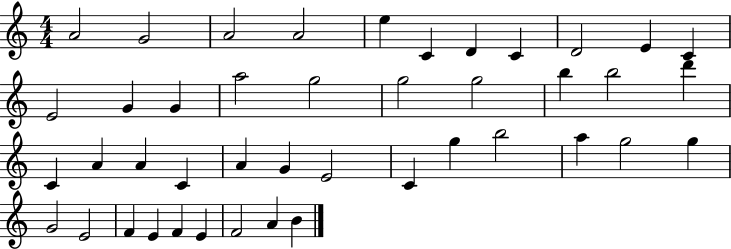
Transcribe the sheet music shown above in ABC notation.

X:1
T:
M:4/4
L:1/8
K:C
A4 G4 | A4 A4 | e2 C2 D2 C2 | D4 E2 C2 |
E4 G2 G2 | a4 g4 | g4 g4 | b2 b4 d'2 |
C2 A2 A2 C2 | A2 G2 E4 | C2 g2 b4 | a2 g4 g2 |
G4 E4 | F2 E2 F2 E2 | F4 A2 B2 |]